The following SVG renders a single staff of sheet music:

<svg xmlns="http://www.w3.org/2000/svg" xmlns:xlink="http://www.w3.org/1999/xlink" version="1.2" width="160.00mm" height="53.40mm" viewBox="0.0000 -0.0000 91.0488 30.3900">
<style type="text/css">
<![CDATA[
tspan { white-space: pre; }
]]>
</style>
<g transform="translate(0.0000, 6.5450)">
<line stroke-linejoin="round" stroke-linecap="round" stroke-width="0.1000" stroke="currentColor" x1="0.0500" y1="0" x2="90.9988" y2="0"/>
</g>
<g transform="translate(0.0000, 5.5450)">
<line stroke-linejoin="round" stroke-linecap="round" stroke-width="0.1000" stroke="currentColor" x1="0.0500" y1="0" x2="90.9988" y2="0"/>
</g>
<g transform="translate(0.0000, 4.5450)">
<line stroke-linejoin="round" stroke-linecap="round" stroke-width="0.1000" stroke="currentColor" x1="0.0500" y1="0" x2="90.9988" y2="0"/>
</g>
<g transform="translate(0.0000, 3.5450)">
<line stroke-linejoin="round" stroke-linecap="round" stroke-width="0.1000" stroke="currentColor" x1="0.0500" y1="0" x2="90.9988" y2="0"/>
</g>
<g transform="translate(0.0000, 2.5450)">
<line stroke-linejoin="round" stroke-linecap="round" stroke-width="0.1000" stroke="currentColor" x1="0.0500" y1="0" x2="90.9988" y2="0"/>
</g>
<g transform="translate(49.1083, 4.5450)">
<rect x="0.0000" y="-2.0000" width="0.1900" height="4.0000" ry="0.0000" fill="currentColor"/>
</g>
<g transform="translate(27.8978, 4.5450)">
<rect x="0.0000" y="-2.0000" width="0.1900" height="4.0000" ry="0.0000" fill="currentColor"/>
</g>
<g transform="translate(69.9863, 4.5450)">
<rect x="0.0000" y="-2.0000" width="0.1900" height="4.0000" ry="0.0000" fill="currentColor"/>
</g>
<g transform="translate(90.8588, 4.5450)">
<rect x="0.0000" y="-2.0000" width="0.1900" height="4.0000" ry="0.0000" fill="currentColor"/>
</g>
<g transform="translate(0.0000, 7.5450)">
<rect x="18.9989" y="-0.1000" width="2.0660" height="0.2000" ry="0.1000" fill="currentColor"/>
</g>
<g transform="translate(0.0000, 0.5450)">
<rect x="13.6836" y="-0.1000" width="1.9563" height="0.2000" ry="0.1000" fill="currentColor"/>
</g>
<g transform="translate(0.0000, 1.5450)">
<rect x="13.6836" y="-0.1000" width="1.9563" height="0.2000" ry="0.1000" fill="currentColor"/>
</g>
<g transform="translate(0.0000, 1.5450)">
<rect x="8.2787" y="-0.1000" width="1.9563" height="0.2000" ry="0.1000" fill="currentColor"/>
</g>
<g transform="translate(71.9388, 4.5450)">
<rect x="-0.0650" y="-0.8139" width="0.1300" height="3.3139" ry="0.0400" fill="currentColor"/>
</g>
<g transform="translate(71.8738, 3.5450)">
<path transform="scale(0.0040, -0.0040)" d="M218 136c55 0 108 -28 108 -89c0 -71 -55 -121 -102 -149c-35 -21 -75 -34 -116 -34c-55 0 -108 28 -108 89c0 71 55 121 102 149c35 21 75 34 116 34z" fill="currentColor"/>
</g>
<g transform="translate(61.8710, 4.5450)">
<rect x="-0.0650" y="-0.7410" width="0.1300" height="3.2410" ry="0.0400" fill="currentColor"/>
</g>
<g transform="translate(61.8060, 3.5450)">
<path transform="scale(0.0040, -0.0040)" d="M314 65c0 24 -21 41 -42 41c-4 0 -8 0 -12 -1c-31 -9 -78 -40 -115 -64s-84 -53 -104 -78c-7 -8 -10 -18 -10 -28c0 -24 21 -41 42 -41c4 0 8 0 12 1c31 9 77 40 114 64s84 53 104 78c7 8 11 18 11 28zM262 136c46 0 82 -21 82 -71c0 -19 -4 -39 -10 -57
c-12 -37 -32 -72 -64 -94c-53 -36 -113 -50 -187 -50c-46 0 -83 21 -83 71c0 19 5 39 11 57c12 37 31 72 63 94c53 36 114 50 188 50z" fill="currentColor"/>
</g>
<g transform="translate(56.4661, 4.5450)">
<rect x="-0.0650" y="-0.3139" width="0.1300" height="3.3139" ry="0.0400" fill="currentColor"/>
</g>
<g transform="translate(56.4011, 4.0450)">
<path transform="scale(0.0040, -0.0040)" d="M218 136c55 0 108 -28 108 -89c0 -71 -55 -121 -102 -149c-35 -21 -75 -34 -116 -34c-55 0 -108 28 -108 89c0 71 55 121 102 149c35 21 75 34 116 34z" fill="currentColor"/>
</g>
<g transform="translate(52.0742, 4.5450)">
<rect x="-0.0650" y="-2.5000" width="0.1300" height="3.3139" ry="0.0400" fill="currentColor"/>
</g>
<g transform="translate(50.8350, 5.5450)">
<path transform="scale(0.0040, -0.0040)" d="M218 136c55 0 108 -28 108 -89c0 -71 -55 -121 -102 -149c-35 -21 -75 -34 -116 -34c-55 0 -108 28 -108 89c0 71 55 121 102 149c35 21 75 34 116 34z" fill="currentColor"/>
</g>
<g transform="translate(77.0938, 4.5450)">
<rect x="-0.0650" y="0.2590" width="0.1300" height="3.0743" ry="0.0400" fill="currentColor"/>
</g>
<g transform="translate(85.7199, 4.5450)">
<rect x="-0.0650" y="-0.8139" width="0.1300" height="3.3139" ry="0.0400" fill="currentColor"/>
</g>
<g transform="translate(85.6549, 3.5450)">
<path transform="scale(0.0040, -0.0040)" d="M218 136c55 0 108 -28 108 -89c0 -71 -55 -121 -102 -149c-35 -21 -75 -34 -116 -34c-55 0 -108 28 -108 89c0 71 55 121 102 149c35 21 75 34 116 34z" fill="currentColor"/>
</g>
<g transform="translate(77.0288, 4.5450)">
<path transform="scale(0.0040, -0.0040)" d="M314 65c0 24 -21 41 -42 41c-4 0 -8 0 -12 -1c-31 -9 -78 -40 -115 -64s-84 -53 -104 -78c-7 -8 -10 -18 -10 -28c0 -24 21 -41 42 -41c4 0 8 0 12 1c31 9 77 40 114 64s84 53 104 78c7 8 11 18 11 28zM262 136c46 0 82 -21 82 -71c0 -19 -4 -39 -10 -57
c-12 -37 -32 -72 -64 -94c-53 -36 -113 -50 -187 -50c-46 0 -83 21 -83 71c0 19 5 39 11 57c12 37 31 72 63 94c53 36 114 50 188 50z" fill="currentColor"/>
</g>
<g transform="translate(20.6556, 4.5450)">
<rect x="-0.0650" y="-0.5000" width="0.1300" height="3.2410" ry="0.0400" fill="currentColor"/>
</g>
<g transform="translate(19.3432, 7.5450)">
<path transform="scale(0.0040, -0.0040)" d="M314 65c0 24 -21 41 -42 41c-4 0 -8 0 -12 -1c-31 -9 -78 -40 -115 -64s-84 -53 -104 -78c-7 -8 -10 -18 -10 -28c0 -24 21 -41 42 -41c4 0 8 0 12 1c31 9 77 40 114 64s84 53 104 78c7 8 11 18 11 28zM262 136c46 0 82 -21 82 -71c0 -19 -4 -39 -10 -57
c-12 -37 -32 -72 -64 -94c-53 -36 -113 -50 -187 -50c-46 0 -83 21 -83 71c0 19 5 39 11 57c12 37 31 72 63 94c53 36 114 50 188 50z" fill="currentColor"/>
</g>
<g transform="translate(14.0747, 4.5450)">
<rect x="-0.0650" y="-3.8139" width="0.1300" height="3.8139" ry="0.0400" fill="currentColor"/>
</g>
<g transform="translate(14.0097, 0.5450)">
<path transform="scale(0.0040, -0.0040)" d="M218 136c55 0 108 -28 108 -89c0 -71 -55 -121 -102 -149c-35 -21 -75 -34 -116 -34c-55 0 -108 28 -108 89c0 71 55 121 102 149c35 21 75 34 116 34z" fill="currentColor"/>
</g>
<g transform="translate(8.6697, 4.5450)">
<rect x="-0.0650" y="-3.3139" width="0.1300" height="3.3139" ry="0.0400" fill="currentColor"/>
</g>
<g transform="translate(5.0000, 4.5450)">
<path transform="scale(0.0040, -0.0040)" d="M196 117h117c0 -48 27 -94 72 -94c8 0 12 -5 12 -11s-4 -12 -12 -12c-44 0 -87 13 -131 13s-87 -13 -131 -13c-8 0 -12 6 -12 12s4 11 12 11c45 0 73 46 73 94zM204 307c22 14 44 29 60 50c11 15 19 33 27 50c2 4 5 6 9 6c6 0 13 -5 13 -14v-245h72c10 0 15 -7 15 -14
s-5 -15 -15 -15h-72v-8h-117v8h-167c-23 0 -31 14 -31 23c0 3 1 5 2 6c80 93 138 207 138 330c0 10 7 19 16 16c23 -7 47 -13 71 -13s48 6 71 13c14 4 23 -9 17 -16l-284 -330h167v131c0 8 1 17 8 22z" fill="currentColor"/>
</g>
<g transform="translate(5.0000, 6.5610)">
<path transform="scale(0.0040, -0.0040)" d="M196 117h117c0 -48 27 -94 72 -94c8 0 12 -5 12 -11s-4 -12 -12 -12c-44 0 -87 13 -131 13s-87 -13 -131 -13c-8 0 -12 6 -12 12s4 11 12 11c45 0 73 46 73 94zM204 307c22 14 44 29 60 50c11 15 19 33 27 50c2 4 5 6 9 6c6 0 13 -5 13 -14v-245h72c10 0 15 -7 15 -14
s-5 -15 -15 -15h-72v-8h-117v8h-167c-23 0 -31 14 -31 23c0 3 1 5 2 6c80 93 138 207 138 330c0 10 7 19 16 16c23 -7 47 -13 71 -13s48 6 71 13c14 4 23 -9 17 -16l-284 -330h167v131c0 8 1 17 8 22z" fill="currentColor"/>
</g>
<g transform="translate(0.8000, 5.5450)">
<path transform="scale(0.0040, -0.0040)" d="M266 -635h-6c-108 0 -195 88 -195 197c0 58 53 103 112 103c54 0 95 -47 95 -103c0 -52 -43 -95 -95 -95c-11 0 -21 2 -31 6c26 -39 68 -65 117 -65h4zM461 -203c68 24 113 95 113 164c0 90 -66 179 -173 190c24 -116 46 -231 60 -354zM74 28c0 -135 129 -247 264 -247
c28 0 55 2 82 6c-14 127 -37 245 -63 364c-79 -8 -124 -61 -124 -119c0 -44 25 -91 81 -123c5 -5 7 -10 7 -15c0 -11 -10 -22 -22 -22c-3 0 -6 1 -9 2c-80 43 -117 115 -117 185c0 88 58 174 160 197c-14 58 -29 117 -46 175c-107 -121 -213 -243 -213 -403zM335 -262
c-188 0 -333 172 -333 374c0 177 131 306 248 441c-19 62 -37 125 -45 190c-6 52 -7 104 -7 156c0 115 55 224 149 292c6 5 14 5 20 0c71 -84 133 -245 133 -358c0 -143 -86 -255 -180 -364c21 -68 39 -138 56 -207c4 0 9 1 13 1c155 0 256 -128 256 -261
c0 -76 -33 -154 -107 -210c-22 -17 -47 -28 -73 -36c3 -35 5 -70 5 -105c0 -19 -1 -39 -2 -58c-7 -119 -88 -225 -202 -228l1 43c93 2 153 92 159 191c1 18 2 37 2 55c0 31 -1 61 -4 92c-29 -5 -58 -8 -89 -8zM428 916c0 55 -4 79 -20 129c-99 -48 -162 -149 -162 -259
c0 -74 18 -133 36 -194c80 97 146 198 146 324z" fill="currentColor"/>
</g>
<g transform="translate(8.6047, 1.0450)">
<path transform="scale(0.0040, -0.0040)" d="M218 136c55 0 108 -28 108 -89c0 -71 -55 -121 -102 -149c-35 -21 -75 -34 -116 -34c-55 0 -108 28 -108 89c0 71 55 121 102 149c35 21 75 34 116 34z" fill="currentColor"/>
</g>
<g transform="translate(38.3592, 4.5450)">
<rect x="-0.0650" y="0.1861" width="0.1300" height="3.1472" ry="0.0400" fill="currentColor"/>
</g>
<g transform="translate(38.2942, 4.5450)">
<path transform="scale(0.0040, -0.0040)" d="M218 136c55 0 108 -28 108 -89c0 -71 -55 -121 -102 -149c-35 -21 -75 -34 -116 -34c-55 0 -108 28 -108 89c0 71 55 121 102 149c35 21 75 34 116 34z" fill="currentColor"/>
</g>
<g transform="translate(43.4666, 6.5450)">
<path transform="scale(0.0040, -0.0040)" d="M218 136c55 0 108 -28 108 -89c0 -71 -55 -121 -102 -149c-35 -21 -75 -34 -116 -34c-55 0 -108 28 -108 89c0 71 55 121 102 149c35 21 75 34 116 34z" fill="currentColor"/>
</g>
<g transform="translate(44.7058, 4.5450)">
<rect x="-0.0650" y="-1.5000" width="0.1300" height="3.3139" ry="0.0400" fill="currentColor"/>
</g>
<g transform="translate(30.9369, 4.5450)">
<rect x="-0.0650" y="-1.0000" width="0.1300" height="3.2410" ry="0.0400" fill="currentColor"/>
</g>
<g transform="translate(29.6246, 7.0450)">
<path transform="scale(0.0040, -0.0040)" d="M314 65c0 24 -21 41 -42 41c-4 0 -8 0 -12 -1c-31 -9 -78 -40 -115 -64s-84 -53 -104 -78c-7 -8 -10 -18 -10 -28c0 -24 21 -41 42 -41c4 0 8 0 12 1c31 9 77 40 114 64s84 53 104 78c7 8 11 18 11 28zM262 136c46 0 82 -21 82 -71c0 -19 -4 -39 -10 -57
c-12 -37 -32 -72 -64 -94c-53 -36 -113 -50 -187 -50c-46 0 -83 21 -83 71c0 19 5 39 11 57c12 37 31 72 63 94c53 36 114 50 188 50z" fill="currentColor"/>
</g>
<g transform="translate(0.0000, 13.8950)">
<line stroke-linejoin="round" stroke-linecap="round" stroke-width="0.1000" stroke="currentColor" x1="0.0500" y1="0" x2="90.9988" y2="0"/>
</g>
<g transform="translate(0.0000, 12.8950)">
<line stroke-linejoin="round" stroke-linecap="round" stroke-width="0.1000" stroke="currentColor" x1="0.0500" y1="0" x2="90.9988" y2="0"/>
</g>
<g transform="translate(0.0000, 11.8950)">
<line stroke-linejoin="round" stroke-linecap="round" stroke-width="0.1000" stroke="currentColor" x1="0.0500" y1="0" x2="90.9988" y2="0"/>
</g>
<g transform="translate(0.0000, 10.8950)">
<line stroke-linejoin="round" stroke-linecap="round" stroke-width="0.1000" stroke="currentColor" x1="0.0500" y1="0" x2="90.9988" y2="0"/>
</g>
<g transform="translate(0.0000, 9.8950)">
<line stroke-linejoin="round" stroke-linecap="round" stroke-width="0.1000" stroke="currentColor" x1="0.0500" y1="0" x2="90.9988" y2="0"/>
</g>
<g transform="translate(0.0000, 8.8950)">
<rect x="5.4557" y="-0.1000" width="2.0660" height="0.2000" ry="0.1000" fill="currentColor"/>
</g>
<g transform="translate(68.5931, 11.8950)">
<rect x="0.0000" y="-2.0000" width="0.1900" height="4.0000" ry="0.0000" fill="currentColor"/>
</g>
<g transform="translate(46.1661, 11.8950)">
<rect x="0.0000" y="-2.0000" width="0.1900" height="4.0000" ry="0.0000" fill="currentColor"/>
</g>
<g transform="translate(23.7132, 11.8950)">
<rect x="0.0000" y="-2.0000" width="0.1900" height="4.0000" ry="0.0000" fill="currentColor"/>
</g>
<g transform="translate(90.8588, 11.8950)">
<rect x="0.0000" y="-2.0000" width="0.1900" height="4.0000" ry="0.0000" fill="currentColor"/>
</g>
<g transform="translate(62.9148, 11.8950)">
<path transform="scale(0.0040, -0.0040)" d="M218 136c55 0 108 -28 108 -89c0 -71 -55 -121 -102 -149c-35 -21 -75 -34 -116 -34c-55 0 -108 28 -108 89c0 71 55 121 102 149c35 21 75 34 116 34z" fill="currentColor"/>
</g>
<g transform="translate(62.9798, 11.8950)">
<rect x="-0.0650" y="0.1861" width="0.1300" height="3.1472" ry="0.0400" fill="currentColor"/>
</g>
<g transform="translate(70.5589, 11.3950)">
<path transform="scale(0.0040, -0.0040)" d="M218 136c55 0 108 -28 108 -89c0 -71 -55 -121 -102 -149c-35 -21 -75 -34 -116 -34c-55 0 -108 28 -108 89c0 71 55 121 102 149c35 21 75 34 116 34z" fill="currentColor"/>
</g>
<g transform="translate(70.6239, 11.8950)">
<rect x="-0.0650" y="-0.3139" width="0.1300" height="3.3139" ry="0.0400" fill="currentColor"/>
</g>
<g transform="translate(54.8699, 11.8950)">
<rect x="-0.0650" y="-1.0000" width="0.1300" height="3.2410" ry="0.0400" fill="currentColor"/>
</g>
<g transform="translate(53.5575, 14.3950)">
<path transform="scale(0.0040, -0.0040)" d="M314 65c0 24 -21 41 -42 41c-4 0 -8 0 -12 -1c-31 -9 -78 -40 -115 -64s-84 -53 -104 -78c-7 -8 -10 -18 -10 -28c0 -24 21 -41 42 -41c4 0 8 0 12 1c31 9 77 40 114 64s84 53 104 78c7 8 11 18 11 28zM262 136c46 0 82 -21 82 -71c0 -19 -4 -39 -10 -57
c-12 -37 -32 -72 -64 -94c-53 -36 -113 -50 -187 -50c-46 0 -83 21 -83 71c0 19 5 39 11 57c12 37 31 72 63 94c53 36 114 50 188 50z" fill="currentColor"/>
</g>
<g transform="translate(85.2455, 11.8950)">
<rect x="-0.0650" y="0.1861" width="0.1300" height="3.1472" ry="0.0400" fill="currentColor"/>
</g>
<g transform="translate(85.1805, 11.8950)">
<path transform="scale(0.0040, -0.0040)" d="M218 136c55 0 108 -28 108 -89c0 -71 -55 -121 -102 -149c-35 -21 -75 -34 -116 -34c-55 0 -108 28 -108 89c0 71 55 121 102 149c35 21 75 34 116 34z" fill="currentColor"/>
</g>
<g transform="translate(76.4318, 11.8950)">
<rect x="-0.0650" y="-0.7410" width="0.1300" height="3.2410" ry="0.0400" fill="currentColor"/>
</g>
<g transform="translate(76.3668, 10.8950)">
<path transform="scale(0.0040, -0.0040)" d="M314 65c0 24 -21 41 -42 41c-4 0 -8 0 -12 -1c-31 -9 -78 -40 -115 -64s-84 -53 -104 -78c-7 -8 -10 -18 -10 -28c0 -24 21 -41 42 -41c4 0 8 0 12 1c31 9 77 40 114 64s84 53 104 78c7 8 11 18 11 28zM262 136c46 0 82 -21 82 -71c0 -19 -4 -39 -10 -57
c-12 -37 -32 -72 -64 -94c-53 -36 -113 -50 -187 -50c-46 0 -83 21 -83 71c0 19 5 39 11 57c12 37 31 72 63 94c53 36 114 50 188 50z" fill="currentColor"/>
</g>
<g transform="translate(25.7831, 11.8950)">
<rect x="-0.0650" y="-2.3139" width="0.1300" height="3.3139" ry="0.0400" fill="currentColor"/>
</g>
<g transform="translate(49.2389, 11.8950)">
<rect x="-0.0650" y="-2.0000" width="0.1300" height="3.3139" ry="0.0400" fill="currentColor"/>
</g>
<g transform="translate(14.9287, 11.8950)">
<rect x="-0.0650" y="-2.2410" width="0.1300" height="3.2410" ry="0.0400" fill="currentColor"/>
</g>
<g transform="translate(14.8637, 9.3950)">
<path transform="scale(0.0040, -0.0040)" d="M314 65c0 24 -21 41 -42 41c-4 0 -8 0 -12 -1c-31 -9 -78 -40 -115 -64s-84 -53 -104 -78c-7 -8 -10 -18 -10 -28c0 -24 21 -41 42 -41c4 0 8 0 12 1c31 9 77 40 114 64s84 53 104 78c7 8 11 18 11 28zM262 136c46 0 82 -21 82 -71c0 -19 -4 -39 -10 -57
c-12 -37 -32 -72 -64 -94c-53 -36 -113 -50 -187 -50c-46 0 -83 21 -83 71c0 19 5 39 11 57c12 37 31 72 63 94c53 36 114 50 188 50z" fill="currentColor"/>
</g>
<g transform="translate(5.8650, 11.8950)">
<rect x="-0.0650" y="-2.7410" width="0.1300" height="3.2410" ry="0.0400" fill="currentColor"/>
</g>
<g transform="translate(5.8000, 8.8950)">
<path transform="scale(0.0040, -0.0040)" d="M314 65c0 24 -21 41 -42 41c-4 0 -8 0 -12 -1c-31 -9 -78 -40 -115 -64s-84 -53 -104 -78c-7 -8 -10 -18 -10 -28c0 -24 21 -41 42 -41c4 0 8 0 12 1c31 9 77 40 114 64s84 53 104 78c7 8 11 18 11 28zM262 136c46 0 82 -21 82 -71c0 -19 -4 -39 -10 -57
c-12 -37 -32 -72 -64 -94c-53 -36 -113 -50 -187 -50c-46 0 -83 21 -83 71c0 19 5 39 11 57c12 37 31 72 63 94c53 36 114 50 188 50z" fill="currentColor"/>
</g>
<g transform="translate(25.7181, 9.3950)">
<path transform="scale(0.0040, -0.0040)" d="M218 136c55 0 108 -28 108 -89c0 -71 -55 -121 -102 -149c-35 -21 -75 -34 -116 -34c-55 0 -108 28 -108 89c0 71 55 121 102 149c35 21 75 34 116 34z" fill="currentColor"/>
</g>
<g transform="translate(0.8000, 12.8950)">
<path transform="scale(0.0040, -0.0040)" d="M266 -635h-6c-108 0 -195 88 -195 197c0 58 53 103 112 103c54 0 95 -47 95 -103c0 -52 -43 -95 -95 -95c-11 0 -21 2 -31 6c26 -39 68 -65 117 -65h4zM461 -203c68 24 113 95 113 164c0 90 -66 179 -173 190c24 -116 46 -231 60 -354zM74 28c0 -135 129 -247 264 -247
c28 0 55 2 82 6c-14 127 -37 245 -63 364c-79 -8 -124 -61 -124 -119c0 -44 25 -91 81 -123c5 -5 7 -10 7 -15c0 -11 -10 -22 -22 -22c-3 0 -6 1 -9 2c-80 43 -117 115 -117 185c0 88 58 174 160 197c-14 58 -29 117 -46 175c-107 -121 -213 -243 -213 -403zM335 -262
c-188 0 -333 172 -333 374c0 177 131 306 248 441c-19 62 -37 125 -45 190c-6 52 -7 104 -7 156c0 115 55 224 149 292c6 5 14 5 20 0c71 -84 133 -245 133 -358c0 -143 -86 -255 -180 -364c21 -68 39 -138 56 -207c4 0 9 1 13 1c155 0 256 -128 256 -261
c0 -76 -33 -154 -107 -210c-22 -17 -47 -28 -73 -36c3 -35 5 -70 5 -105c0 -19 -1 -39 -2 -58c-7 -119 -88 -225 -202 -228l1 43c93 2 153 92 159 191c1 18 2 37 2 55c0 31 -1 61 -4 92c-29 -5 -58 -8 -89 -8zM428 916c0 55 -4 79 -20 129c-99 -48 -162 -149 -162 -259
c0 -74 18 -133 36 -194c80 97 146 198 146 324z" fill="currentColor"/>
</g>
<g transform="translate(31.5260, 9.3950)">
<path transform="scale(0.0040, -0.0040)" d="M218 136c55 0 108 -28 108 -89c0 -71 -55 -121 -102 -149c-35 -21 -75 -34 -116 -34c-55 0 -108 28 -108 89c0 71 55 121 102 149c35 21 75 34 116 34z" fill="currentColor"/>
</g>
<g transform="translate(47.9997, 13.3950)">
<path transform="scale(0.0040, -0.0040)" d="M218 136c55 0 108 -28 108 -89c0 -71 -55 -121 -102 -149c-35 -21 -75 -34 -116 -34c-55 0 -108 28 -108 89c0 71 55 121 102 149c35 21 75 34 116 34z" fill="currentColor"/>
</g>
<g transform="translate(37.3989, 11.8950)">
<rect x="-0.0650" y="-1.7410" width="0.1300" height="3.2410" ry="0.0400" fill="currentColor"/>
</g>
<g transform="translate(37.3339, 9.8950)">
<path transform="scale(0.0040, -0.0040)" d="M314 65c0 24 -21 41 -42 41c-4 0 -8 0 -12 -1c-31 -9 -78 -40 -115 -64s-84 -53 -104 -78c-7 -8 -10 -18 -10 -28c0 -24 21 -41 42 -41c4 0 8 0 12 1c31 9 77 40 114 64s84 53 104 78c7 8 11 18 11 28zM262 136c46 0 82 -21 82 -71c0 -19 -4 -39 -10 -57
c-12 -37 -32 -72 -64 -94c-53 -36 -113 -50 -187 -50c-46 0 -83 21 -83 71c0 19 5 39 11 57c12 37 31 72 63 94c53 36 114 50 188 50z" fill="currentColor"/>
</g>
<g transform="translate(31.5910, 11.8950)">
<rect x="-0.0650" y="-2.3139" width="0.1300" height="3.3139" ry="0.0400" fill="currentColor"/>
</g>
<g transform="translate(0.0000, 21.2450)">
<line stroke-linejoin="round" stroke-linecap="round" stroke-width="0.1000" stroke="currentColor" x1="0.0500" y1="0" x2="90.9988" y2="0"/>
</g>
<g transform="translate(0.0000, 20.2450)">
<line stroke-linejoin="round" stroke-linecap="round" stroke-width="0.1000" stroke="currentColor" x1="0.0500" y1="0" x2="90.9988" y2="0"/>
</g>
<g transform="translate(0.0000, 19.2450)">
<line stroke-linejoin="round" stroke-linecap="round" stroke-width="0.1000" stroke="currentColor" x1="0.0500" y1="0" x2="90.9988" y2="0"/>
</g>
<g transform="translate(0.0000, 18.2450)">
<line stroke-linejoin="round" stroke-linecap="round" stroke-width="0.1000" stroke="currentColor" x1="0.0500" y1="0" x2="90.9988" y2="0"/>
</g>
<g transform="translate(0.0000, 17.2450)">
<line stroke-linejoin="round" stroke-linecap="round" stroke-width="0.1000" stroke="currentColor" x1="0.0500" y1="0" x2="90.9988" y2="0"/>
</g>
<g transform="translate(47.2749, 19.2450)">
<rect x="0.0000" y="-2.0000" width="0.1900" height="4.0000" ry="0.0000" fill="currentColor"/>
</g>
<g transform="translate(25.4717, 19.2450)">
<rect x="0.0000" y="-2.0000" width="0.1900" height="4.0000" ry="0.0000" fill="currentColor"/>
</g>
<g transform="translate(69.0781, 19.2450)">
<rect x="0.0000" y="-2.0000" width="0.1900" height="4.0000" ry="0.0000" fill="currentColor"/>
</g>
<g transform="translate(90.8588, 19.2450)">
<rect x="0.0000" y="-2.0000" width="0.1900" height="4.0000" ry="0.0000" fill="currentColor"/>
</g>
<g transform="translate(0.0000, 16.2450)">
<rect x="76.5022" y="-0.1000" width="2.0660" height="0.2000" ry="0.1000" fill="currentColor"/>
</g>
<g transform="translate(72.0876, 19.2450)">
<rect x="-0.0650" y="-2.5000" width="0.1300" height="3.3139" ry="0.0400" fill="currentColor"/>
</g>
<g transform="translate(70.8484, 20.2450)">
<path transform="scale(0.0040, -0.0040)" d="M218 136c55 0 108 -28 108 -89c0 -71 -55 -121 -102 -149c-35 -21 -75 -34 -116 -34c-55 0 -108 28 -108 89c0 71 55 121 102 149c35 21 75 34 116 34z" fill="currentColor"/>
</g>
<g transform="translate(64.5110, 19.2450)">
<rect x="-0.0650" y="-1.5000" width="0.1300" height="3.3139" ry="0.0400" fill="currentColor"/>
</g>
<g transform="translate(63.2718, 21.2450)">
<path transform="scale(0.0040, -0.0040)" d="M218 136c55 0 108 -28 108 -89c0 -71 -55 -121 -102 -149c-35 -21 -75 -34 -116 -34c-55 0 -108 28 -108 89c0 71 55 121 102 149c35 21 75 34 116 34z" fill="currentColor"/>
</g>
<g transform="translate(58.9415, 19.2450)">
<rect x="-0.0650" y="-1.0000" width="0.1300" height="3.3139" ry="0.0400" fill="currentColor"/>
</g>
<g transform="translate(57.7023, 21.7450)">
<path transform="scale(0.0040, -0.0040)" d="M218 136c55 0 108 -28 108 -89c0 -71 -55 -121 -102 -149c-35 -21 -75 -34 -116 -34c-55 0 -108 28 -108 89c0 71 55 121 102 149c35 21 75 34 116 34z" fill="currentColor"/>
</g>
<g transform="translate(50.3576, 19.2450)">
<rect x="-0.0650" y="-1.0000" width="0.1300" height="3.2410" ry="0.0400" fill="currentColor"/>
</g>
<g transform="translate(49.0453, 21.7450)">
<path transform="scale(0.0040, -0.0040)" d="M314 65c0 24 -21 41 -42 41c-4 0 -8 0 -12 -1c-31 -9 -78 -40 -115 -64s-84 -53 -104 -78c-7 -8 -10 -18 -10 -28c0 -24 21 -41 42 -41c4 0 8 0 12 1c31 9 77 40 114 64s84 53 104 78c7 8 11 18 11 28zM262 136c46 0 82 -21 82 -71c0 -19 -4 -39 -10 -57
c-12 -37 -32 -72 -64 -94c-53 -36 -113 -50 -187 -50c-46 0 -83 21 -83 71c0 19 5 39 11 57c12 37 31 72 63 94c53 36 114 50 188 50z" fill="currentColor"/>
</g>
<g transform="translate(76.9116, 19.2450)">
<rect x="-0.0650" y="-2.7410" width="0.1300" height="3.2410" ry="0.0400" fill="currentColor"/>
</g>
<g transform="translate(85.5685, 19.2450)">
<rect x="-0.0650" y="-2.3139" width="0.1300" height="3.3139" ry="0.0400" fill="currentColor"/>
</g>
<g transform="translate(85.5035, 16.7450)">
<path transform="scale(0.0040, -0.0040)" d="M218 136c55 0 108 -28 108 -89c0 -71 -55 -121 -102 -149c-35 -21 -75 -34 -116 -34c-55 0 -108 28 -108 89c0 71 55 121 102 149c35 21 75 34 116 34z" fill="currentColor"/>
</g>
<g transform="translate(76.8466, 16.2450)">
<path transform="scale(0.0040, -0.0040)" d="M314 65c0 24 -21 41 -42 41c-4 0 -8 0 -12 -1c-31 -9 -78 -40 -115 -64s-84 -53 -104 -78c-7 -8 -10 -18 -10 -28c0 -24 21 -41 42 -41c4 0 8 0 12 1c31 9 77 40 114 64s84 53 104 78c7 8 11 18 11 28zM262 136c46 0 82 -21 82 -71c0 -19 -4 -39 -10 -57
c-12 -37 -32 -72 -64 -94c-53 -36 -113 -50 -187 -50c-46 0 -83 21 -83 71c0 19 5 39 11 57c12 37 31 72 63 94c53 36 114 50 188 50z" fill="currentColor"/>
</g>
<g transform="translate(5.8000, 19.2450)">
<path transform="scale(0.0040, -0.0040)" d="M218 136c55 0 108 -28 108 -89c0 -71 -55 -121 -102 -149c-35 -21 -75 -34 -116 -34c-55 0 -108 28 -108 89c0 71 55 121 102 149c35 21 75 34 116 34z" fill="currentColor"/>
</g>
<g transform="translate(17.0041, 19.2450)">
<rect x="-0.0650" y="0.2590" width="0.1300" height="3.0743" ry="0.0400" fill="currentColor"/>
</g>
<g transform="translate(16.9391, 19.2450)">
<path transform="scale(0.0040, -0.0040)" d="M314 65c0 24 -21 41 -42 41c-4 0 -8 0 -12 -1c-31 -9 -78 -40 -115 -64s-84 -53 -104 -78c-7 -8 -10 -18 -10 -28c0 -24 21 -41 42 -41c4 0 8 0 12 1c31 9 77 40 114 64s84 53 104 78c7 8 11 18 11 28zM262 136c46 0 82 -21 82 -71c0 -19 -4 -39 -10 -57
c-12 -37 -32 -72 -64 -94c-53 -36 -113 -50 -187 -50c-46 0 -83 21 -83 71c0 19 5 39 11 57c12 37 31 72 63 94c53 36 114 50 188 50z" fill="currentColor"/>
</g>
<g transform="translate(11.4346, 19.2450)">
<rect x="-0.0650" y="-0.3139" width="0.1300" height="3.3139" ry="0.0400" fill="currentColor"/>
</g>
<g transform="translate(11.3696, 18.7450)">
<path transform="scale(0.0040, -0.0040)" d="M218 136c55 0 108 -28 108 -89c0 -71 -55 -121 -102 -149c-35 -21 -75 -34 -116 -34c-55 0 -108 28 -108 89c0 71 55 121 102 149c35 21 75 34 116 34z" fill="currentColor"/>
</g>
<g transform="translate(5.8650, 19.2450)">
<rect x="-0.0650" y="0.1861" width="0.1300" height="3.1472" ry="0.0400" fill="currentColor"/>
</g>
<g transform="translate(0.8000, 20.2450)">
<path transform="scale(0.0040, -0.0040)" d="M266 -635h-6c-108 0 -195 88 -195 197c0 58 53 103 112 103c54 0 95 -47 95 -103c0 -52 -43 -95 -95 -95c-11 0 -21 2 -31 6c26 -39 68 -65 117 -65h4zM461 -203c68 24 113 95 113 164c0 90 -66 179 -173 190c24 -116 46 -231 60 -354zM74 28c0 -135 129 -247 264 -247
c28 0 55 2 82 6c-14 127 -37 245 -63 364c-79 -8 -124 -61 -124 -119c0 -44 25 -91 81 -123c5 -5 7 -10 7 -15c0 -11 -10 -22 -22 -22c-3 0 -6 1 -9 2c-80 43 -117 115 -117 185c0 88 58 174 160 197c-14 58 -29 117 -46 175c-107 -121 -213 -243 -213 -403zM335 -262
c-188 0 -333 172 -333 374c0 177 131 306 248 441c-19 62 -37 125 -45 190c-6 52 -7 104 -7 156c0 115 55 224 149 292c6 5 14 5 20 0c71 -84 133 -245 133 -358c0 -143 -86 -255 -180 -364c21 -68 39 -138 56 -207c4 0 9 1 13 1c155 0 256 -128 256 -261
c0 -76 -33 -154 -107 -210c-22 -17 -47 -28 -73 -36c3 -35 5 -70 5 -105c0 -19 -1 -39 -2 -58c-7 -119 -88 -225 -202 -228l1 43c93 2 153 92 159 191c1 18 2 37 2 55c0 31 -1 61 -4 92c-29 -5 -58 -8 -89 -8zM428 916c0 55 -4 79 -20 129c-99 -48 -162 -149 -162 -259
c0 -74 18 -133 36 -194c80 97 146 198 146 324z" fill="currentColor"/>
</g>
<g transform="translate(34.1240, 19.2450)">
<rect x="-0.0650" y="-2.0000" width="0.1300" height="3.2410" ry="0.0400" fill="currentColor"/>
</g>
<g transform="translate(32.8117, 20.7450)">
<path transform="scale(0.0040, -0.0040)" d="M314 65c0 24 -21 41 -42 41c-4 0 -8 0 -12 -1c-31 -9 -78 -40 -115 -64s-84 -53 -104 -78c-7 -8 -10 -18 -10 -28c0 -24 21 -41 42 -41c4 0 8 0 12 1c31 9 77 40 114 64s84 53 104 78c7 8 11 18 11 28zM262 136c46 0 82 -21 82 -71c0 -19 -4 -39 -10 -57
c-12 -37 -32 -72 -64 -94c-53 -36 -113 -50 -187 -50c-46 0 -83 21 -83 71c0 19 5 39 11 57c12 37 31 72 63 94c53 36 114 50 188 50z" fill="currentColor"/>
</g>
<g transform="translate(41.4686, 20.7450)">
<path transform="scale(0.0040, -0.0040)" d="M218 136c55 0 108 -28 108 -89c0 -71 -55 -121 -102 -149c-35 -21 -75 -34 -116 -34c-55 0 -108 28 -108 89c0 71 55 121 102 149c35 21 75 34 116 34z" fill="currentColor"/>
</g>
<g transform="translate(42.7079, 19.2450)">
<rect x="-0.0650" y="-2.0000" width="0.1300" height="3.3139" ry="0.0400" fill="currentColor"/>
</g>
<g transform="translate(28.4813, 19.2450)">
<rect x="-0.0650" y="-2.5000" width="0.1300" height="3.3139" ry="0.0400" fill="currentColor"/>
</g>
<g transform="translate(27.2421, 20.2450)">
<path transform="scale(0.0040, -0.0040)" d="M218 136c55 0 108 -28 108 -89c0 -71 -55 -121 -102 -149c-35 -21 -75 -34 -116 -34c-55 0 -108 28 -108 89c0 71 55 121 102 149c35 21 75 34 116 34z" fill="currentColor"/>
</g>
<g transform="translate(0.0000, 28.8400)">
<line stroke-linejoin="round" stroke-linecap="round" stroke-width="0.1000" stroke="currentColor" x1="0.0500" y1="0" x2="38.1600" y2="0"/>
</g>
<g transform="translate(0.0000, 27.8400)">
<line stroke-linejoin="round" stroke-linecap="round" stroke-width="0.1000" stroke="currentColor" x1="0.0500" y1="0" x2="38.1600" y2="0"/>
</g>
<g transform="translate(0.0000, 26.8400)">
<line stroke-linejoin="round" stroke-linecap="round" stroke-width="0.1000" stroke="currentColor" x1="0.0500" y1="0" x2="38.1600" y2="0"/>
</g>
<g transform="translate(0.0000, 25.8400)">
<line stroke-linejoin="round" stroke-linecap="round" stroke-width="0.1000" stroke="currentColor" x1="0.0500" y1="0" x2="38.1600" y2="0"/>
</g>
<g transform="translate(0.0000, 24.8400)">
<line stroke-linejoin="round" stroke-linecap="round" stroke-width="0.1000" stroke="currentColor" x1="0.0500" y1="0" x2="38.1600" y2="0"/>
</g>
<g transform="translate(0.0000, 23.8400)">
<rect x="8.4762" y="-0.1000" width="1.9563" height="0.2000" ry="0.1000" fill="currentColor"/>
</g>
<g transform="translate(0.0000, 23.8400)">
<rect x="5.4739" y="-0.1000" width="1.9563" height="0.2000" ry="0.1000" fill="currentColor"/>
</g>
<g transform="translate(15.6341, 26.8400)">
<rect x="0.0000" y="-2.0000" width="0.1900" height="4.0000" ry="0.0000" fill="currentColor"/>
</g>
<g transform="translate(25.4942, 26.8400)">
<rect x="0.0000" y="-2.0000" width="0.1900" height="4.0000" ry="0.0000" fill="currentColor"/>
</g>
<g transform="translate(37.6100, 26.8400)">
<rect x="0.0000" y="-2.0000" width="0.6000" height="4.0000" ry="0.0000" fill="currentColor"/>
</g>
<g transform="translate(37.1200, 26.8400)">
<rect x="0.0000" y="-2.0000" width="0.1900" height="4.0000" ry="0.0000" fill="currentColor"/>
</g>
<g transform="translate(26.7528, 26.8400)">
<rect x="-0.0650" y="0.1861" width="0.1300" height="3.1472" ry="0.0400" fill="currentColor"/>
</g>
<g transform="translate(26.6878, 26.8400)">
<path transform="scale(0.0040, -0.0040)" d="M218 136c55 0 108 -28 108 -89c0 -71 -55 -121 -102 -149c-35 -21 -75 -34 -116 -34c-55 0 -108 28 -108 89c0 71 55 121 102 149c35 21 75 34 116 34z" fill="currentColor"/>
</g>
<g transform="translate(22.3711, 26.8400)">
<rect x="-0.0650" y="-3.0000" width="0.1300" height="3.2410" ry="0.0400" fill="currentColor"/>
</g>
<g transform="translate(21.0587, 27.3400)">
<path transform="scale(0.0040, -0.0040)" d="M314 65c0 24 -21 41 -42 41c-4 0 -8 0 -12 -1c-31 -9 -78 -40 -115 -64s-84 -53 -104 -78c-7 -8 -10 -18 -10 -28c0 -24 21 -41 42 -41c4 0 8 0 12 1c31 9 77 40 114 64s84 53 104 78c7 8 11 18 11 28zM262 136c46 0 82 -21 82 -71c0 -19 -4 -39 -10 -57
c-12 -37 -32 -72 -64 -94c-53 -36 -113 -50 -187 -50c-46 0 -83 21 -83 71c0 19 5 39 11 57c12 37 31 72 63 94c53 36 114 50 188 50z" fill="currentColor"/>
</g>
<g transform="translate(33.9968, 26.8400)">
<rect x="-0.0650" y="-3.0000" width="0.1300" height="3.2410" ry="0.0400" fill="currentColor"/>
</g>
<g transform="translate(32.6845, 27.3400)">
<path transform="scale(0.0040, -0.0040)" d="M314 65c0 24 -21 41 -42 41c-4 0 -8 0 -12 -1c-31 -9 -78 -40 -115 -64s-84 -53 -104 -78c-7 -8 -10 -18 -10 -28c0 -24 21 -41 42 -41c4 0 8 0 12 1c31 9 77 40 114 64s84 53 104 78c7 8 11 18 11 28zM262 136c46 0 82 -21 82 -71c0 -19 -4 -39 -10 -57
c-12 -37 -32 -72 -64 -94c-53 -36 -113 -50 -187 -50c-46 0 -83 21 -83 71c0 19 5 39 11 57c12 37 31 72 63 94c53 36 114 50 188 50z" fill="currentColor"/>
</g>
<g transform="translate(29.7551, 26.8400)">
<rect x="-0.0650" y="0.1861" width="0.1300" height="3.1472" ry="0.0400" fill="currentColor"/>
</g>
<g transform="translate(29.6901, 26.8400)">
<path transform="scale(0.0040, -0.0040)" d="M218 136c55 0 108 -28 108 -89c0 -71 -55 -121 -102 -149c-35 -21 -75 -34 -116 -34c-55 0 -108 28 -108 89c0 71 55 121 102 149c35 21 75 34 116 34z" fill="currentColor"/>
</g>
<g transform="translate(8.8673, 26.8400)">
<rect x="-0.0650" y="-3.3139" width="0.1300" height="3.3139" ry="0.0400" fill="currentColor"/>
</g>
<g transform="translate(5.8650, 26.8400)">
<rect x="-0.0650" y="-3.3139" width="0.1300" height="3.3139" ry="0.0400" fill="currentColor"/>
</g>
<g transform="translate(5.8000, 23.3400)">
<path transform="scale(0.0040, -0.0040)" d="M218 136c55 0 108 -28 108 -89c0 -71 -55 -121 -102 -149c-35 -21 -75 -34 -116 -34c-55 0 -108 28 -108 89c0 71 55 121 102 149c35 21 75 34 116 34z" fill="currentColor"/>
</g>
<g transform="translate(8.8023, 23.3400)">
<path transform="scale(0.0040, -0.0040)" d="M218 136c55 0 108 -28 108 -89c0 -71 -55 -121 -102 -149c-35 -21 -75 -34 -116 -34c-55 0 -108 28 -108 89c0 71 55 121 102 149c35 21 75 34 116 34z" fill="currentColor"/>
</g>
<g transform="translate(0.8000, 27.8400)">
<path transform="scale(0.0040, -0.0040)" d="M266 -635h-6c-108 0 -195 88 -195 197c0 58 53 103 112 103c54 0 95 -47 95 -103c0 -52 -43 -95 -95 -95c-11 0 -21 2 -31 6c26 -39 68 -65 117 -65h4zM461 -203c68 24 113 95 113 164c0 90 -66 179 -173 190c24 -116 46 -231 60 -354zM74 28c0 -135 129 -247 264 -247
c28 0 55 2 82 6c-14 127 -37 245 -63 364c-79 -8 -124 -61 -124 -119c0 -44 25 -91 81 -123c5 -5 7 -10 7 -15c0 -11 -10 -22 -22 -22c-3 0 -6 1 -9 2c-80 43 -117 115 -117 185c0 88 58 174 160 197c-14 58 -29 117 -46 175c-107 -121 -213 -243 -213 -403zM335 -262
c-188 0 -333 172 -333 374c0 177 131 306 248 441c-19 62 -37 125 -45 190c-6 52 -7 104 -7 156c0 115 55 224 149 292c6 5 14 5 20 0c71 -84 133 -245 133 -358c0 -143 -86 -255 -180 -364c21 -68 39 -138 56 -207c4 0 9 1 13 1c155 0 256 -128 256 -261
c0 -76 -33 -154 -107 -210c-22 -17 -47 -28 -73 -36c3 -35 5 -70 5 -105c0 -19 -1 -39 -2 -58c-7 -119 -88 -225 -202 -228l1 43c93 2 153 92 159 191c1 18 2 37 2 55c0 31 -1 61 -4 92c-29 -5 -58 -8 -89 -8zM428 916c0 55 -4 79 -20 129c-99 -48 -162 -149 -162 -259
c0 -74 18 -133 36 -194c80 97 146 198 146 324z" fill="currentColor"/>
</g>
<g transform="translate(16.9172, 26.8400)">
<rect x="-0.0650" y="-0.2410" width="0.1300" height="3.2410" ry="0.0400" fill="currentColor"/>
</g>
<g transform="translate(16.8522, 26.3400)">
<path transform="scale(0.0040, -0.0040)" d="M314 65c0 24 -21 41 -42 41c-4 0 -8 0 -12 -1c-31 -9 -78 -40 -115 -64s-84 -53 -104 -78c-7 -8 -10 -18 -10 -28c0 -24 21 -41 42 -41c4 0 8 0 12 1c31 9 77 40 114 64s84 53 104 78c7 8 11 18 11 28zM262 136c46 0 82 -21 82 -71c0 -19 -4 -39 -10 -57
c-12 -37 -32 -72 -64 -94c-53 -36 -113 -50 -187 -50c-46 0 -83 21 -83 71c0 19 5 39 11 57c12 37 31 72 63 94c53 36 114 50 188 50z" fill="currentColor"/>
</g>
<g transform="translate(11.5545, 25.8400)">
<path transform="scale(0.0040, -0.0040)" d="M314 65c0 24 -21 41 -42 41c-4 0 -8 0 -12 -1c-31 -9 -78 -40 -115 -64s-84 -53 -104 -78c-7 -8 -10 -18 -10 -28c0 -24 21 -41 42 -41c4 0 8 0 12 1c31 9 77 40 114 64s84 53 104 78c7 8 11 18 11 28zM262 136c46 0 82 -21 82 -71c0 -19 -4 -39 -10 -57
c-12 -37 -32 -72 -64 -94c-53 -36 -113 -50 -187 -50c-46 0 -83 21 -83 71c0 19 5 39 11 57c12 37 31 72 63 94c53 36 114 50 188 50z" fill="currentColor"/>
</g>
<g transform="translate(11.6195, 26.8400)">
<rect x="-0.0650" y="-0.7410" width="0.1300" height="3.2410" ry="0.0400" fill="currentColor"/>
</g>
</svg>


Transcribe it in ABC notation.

X:1
T:
M:4/4
L:1/8
K:C
b2 c'2 C4 | D4 B2 E2 | G2 c2 d4 | d2 B4 d2 |
a4 g4 | g2 g2 f4 | F2 D4 B2 | c2 d4 B2 |
B2 c2 B4 | G2 F4 F2 | D4 D2 E2 | G2 a4 g2 |
b2 b2 d4 | c4 A4 | B2 B2 A4 |]